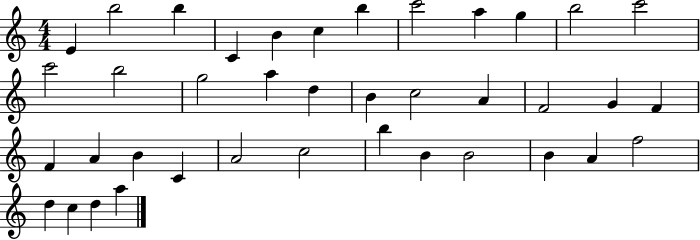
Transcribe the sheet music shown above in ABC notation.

X:1
T:
M:4/4
L:1/8
K:C
E2 b4 b2 | C2 B2 c2 b2 | c'4 a2 g2 | b4 c'4 |
c'4 b4 | g4 a2 d2 | B2 c4 A2 | F4 G2 F2 |
F2 A2 B2 C2 | A4 c4 | b2 B2 B4 | B2 A2 f4 |
d2 c2 d2 a2 |]